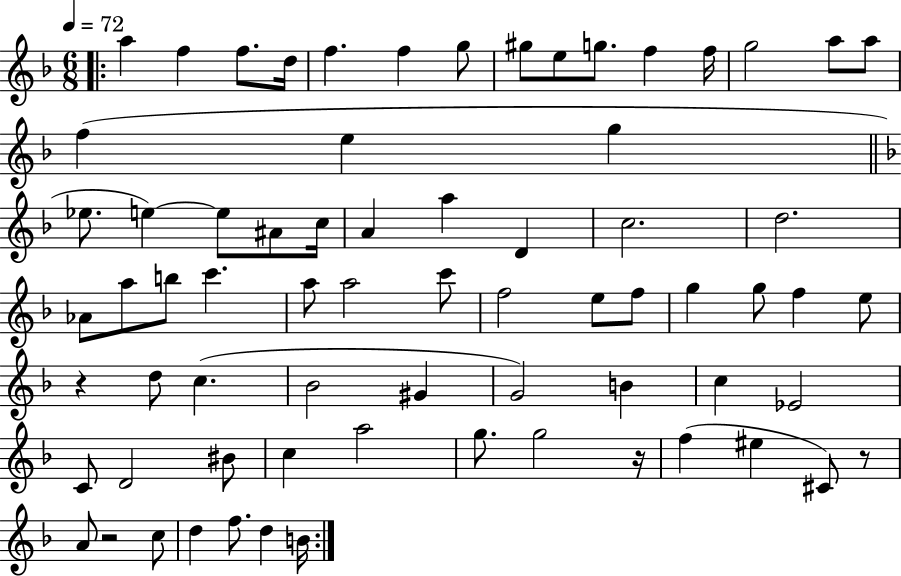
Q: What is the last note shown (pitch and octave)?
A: B4